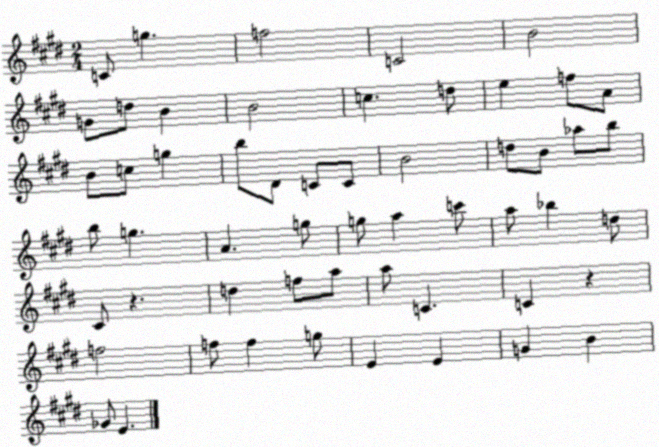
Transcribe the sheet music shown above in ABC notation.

X:1
T:
M:2/4
L:1/8
K:E
=C =g3 | =f4 | =C4 | B4 |
=G =d B2 | B4 | =c3 =d | e2 =f A |
B =c =g2 | b D =C =C | B4 | =d B _a b |
b =g3 | A3 =g | =g a2 =c' | a _b2 =d |
C z3 | =d2 =f a | a =C3 | =C2 z2 |
=f4 | =f =f2 =g | E2 E2 | =G2 B2 |
_G E3 |]